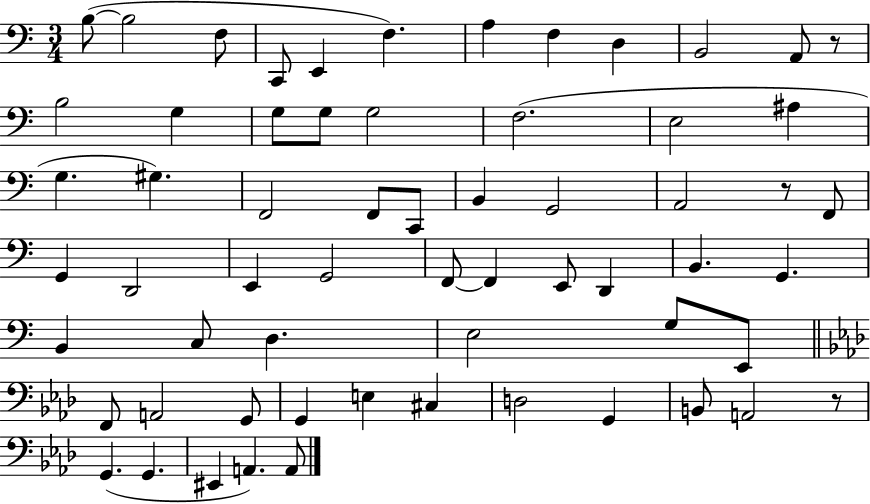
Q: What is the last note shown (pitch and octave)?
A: A2